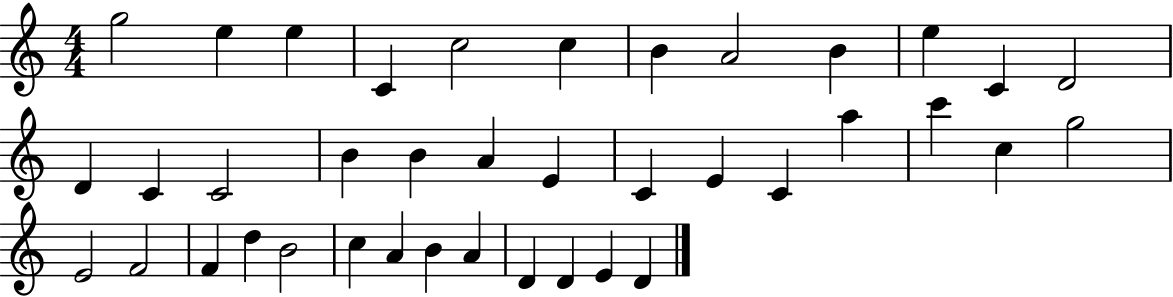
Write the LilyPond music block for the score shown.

{
  \clef treble
  \numericTimeSignature
  \time 4/4
  \key c \major
  g''2 e''4 e''4 | c'4 c''2 c''4 | b'4 a'2 b'4 | e''4 c'4 d'2 | \break d'4 c'4 c'2 | b'4 b'4 a'4 e'4 | c'4 e'4 c'4 a''4 | c'''4 c''4 g''2 | \break e'2 f'2 | f'4 d''4 b'2 | c''4 a'4 b'4 a'4 | d'4 d'4 e'4 d'4 | \break \bar "|."
}